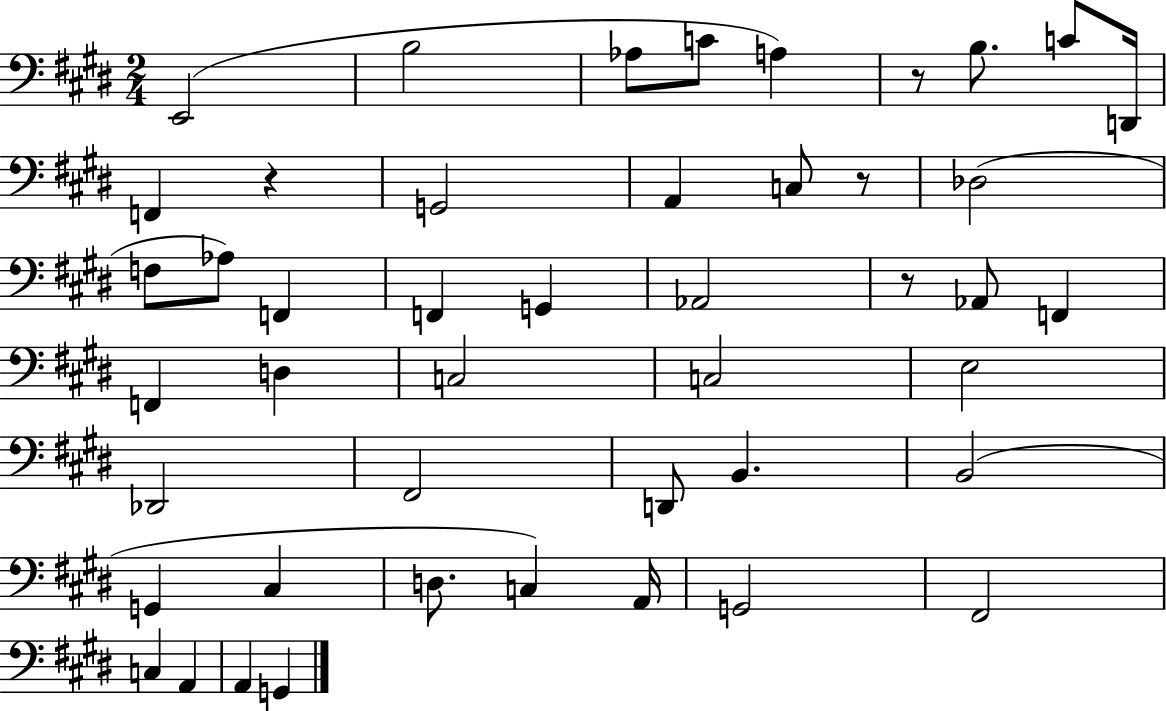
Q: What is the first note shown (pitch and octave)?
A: E2